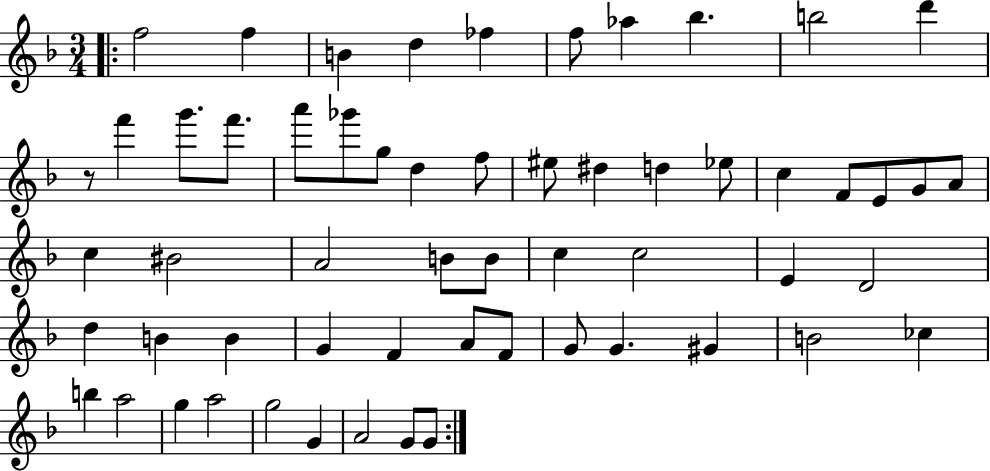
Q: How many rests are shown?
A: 1